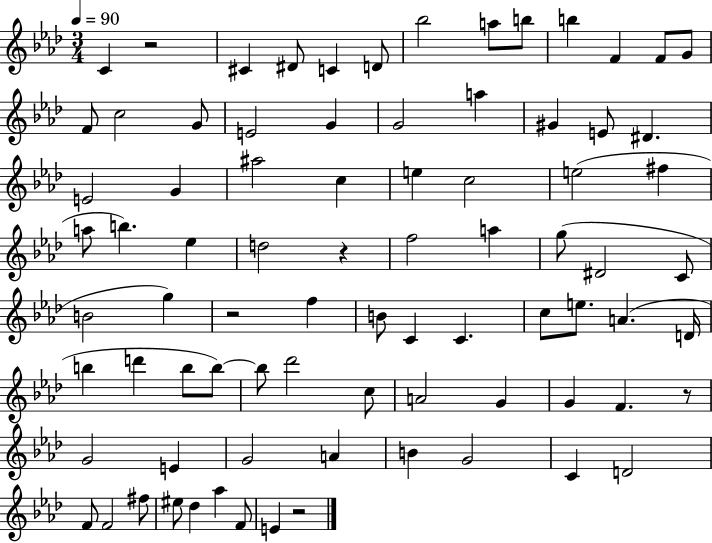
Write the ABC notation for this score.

X:1
T:
M:3/4
L:1/8
Q:1/4=90
K:Ab
C2 z4 | ^C2 ^D =C2 =D | b4 =a =b | =b2 F2 F G |
F c4 G | =E4 G2 | G4 =a2 | ^G2 =E ^D3 |
=E4 G2 | ^a4 c2 | =e2 c4 | (=e4 ^f2 |
=a =b3) e2 | =d4 z2 | f4 =a2 | (g ^D4 C |
=B4 g2) | z4 f2 | =B C2 C3 | c =e3/2 (=A3 =D/2 |
=b2 =d'2 =b =b-) | =b d'4 c | =A4 G2 | G2 F3 z |
G4 =E2 | G4 =A2 | =B2 G4 | C2 =D4 |
F F4 ^f | ^e d2 a2 F | =E2 z4 |]